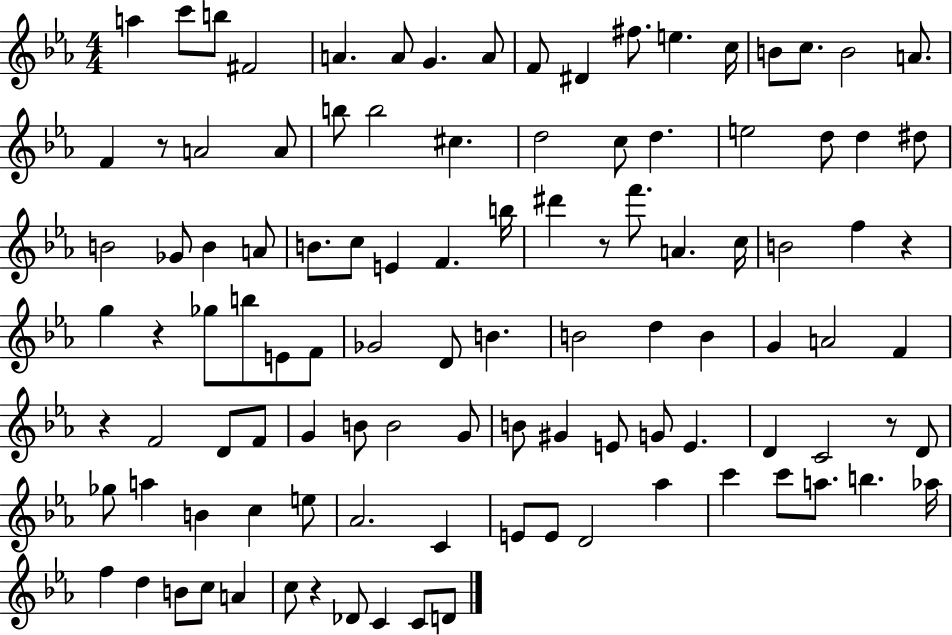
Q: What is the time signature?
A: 4/4